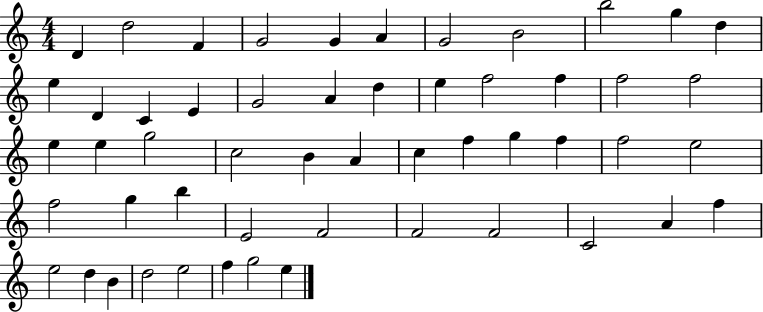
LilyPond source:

{
  \clef treble
  \numericTimeSignature
  \time 4/4
  \key c \major
  d'4 d''2 f'4 | g'2 g'4 a'4 | g'2 b'2 | b''2 g''4 d''4 | \break e''4 d'4 c'4 e'4 | g'2 a'4 d''4 | e''4 f''2 f''4 | f''2 f''2 | \break e''4 e''4 g''2 | c''2 b'4 a'4 | c''4 f''4 g''4 f''4 | f''2 e''2 | \break f''2 g''4 b''4 | e'2 f'2 | f'2 f'2 | c'2 a'4 f''4 | \break e''2 d''4 b'4 | d''2 e''2 | f''4 g''2 e''4 | \bar "|."
}